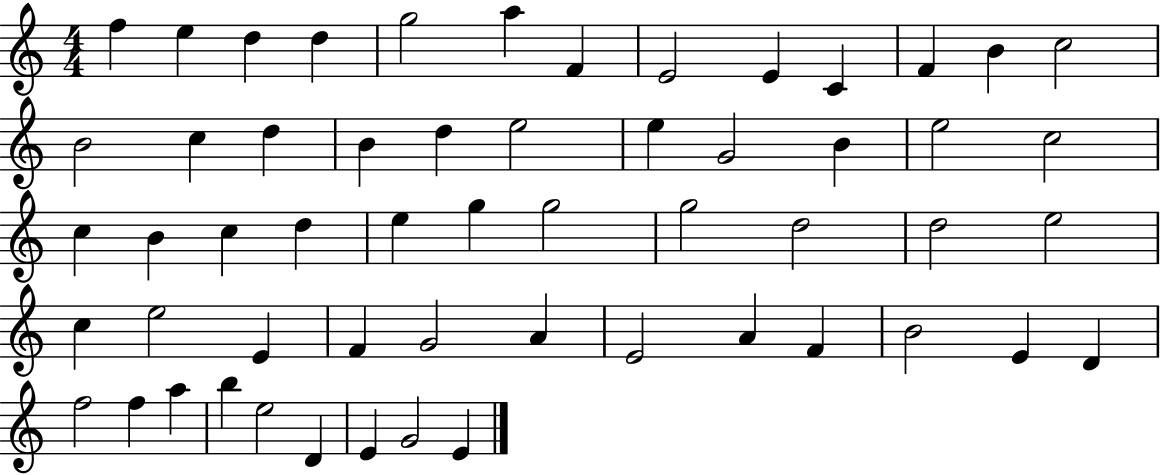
{
  \clef treble
  \numericTimeSignature
  \time 4/4
  \key c \major
  f''4 e''4 d''4 d''4 | g''2 a''4 f'4 | e'2 e'4 c'4 | f'4 b'4 c''2 | \break b'2 c''4 d''4 | b'4 d''4 e''2 | e''4 g'2 b'4 | e''2 c''2 | \break c''4 b'4 c''4 d''4 | e''4 g''4 g''2 | g''2 d''2 | d''2 e''2 | \break c''4 e''2 e'4 | f'4 g'2 a'4 | e'2 a'4 f'4 | b'2 e'4 d'4 | \break f''2 f''4 a''4 | b''4 e''2 d'4 | e'4 g'2 e'4 | \bar "|."
}